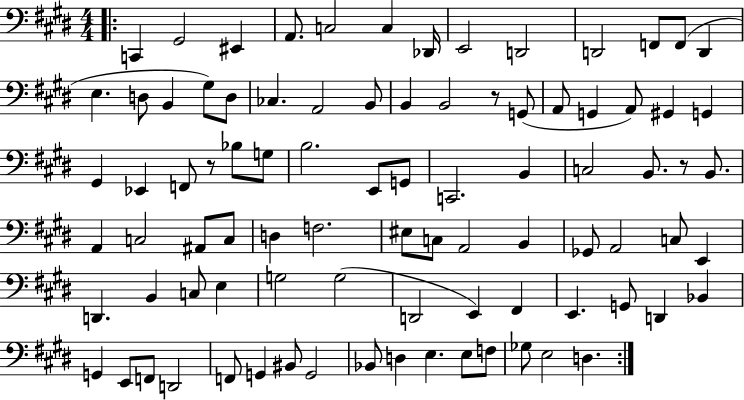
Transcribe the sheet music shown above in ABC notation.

X:1
T:
M:4/4
L:1/8
K:E clef=bass
|: =C,,2 G,,4 ^E,,2 | A,,3/2 =C,4 =C,2 _D,,/2 | E,,4 =D,,4 | =D,,4 =F,, (=F,, =D,,2 |
E,3 =D, B,,2 G,) =D, | _C,3 A,,4 B,, | B,,2 B,,4 z (=G,, | A,, =G,,2 A,,) ^G,,2 =G,,2 |
G,,2 _E,,2 =F,, z _B, =G, | B,6 E,, =G,, | =C,,6 B,,2 | =C,4 B,,3/2 z B,,3/2 |
A,,2 =C,4 ^A,, =C, | =D,2 =F,6 | ^E, =C, A,,4 B,,2 | _G,, A,,4 =C, E,,2 |
=D,,3 B,,2 =C, E,2 | =G,4 (=G,4 | =D,,4 E,,2) F,,2 | E,,3 =G,, =D,,2 _B,,2 |
=G,,2 E,, =F,, =D,,4 | =F,, =G,,2 ^B,, =G,,4 | _B,, =D,2 E,3 E, =F, | _G, E,4 =D,3 :|